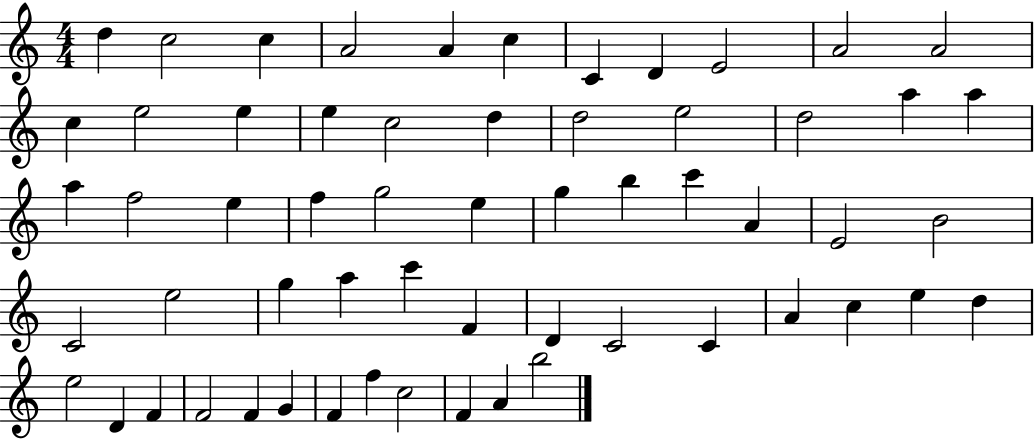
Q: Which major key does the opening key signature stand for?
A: C major